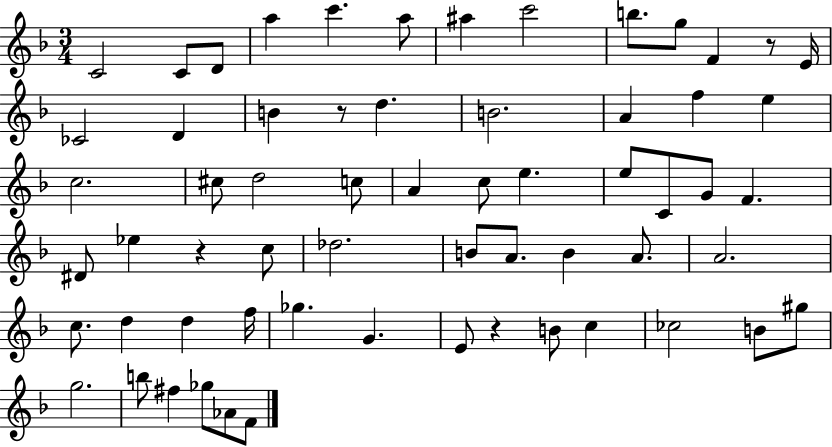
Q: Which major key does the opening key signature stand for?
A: F major